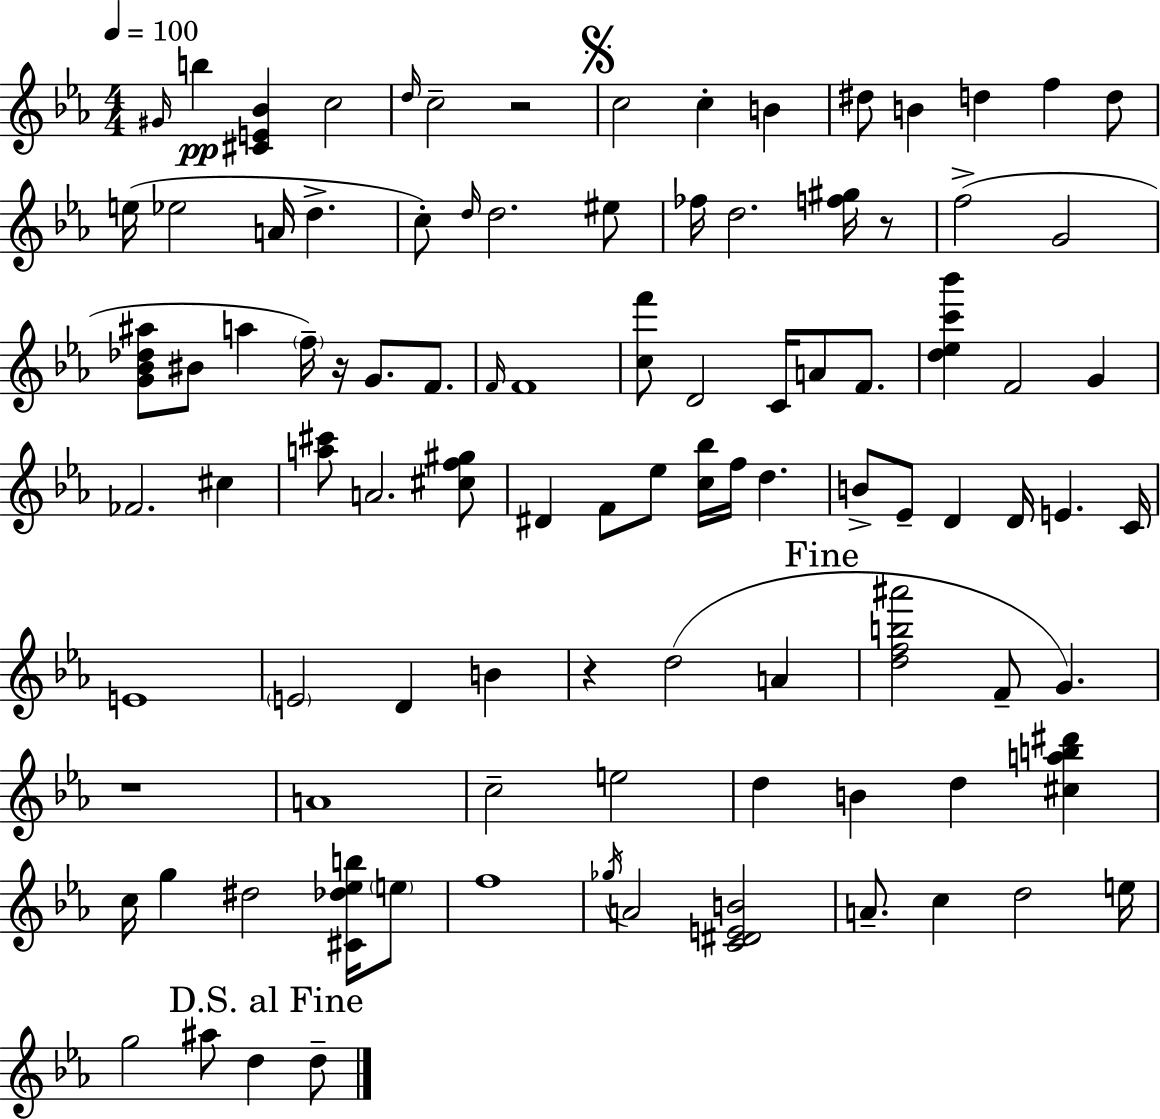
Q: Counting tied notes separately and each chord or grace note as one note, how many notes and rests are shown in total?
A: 98